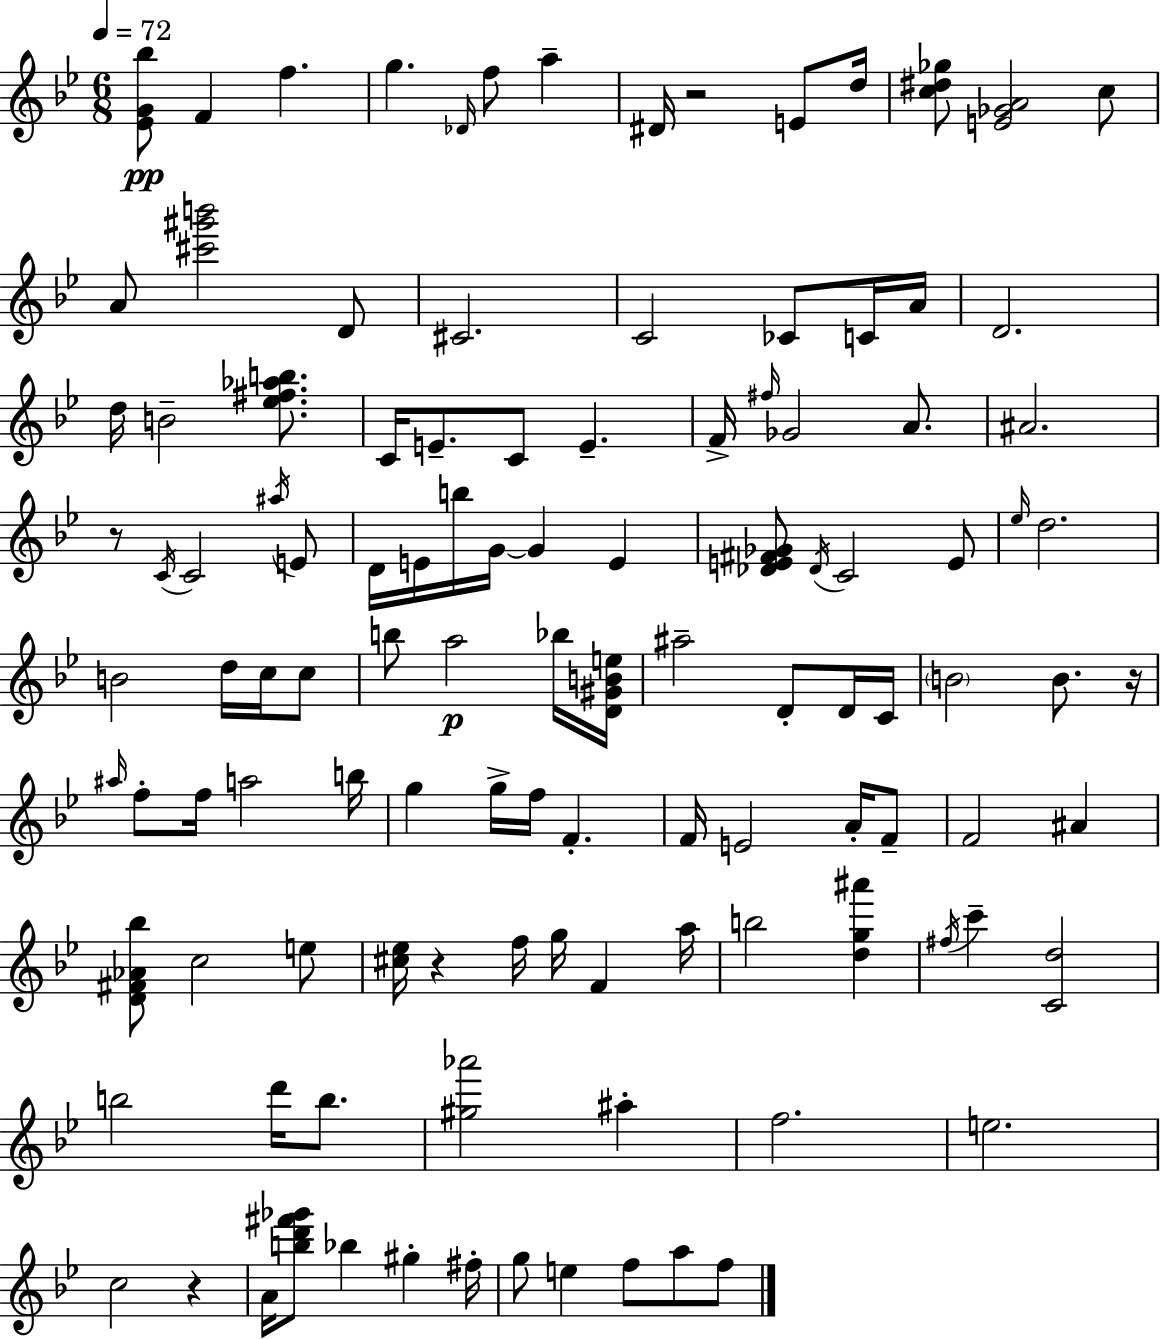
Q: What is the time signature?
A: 6/8